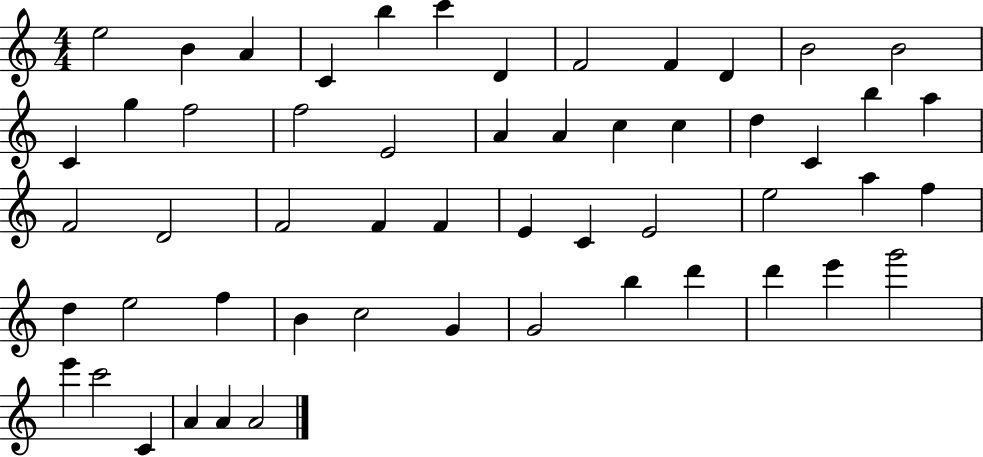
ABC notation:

X:1
T:
M:4/4
L:1/8
K:C
e4 B2 A2 | C2 b2 c'2 D2 | F4 F2 D2 | B4 B4 |
C2 g2 f4 | f4 E4 | A2 A2 c2 c2 | d2 C2 b2 a2 |
F4 D4 | F4 F2 F2 | E2 C2 E4 | e4 a2 f2 |
d2 e4 f2 | B2 c4 G2 | G4 b2 d'2 | d'2 e'2 g'4 |
e'2 c'4 C2 | A2 A2 A4 |]